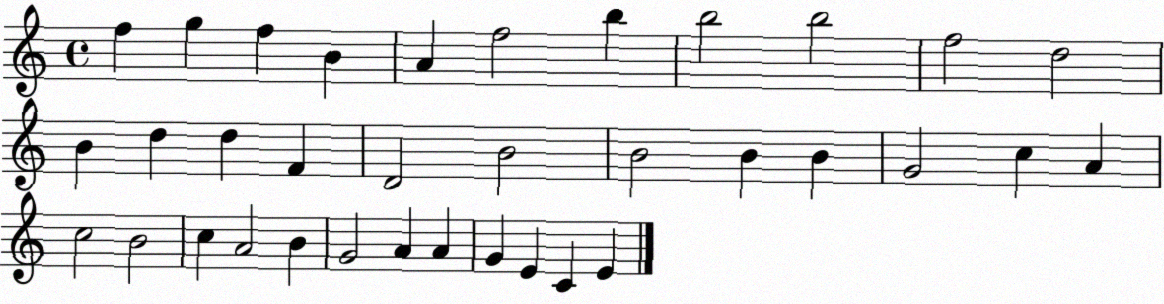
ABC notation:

X:1
T:
M:C
L:1/8
K:C
f2 g2 f2 B2 | A2 f4 b2 | b4 b4 | f4 d4 |
B2 d2 d2 F2 | D4 B4 | B4 B2 B2 | G4 c2 A2 |
c4 B4 | c2 A4 B2 | G4 A2 A2 | G2 E2 C2 E2 |]